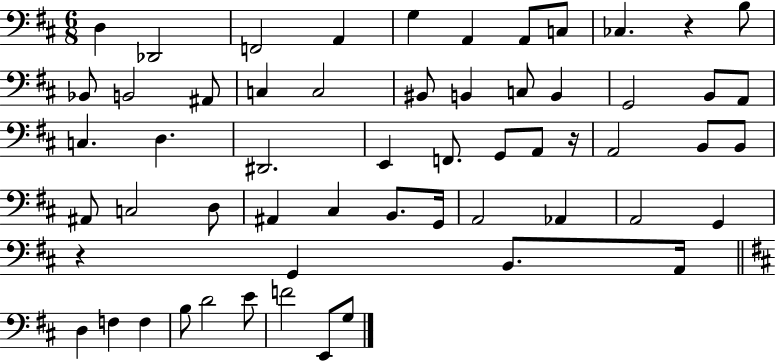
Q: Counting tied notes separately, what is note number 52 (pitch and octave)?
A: E4